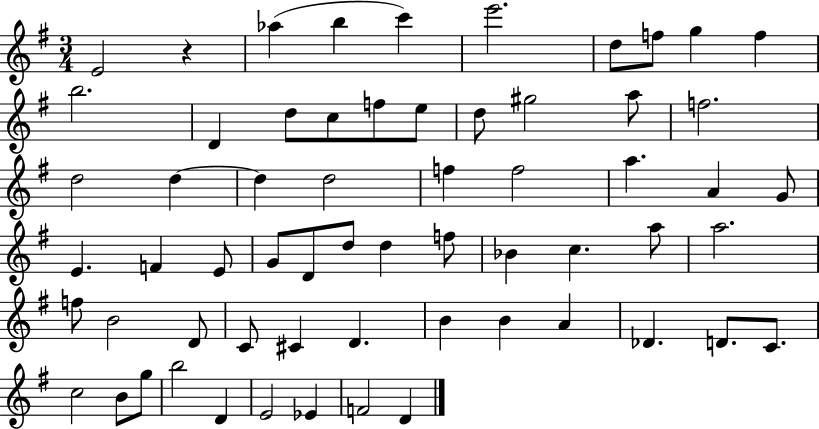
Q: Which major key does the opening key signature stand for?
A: G major